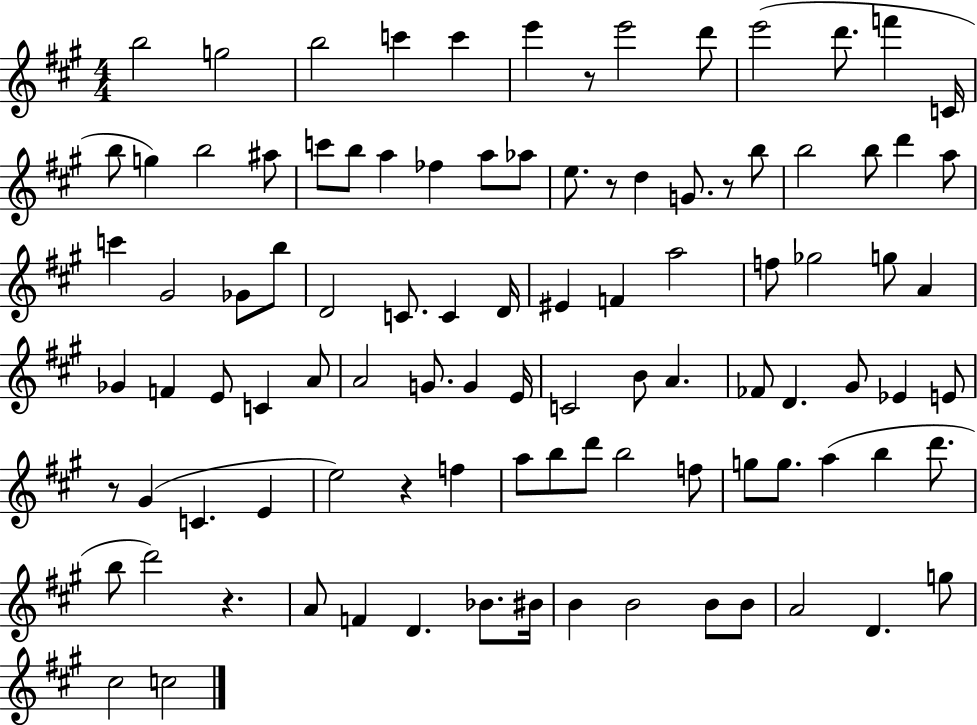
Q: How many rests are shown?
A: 6